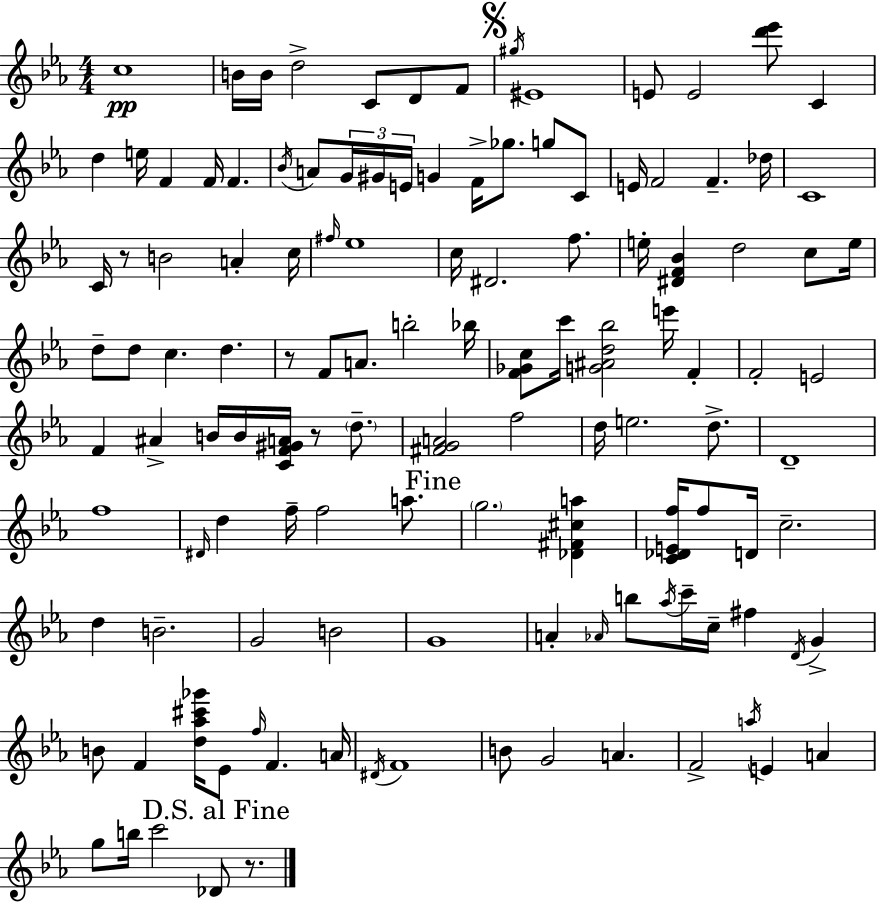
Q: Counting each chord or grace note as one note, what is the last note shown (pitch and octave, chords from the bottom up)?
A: Db4